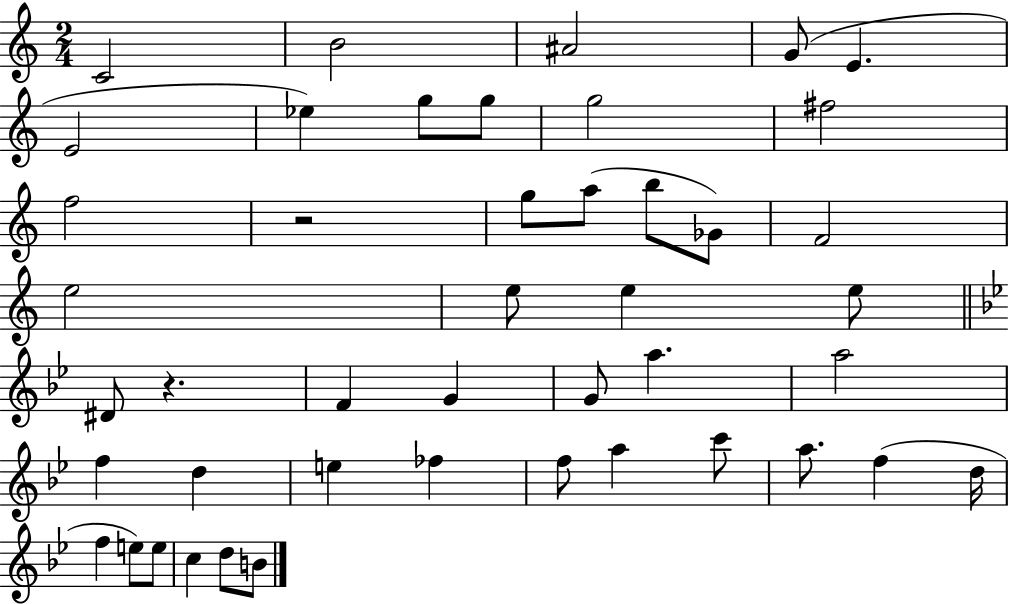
{
  \clef treble
  \numericTimeSignature
  \time 2/4
  \key c \major
  c'2 | b'2 | ais'2 | g'8( e'4. | \break e'2 | ees''4) g''8 g''8 | g''2 | fis''2 | \break f''2 | r2 | g''8 a''8( b''8 ges'8) | f'2 | \break e''2 | e''8 e''4 e''8 | \bar "||" \break \key g \minor dis'8 r4. | f'4 g'4 | g'8 a''4. | a''2 | \break f''4 d''4 | e''4 fes''4 | f''8 a''4 c'''8 | a''8. f''4( d''16 | \break f''4 e''8) e''8 | c''4 d''8 b'8 | \bar "|."
}